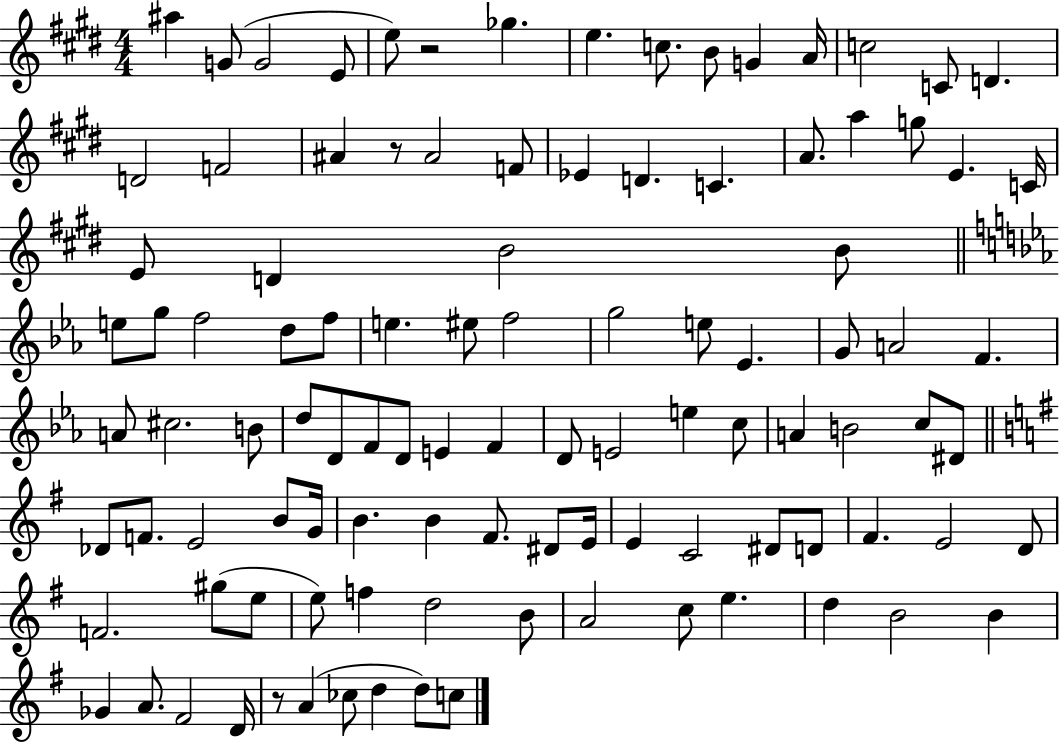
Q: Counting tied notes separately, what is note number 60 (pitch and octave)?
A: B4